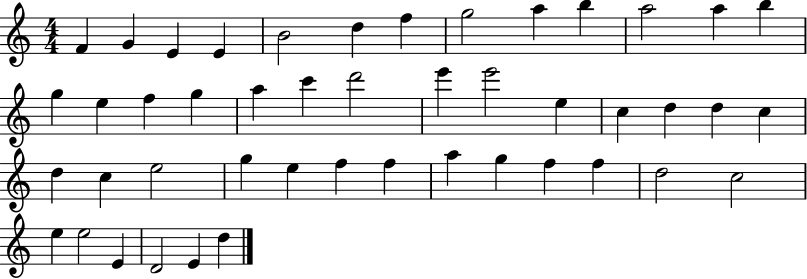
{
  \clef treble
  \numericTimeSignature
  \time 4/4
  \key c \major
  f'4 g'4 e'4 e'4 | b'2 d''4 f''4 | g''2 a''4 b''4 | a''2 a''4 b''4 | \break g''4 e''4 f''4 g''4 | a''4 c'''4 d'''2 | e'''4 e'''2 e''4 | c''4 d''4 d''4 c''4 | \break d''4 c''4 e''2 | g''4 e''4 f''4 f''4 | a''4 g''4 f''4 f''4 | d''2 c''2 | \break e''4 e''2 e'4 | d'2 e'4 d''4 | \bar "|."
}